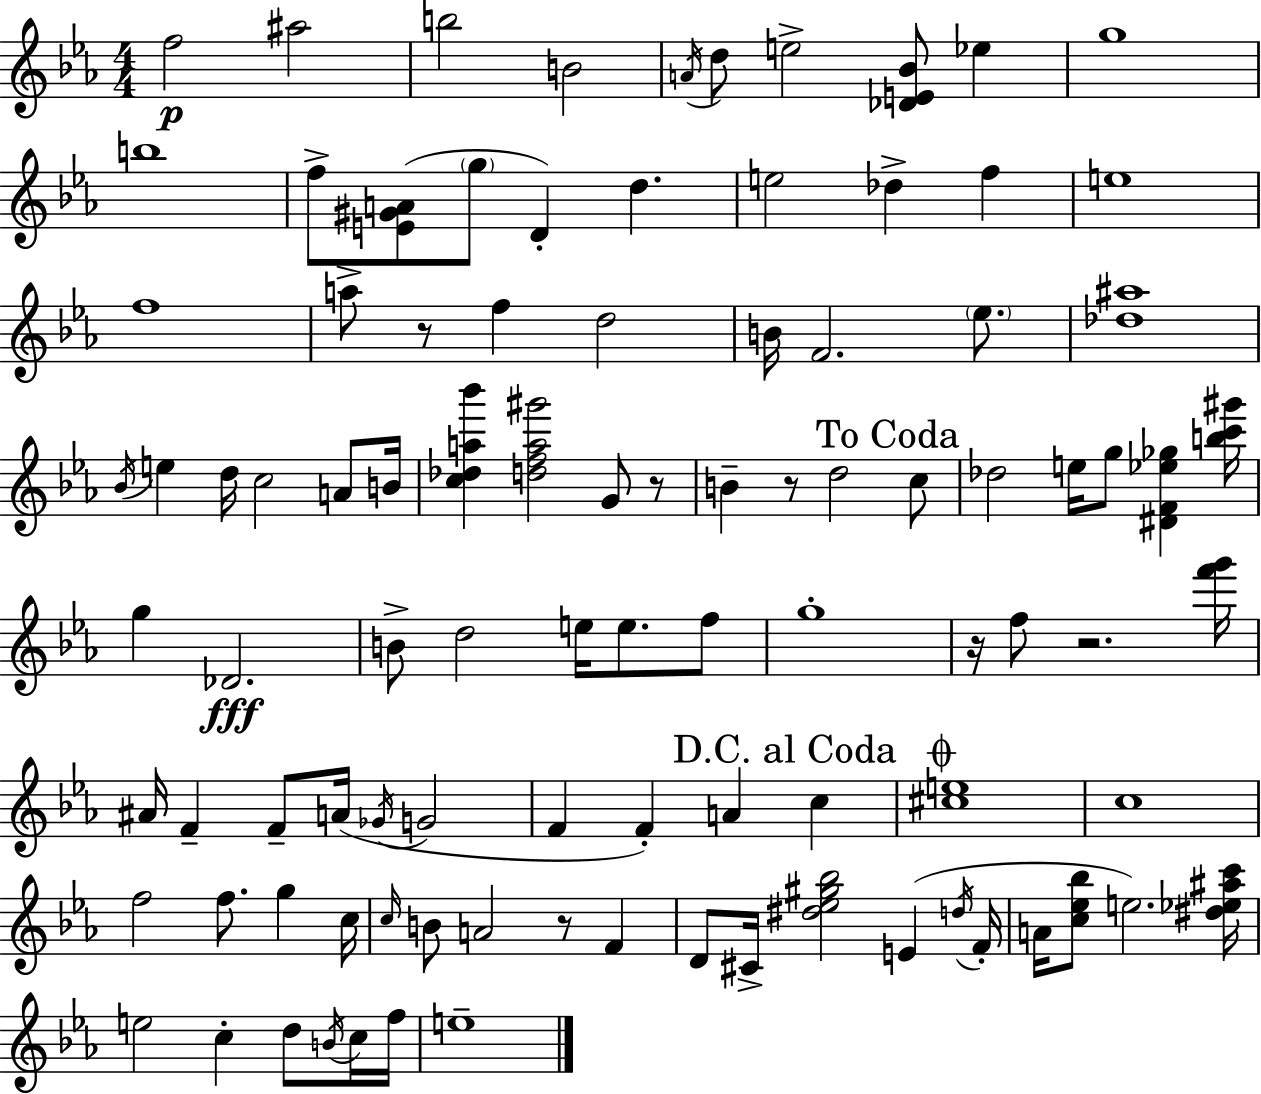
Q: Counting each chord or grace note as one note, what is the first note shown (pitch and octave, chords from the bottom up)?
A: F5